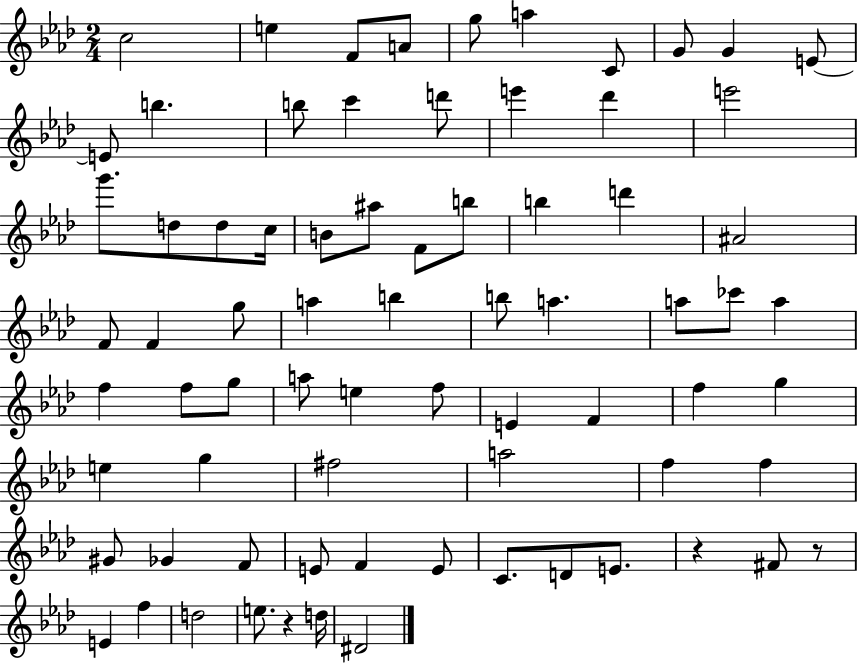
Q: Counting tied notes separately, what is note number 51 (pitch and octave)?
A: G5